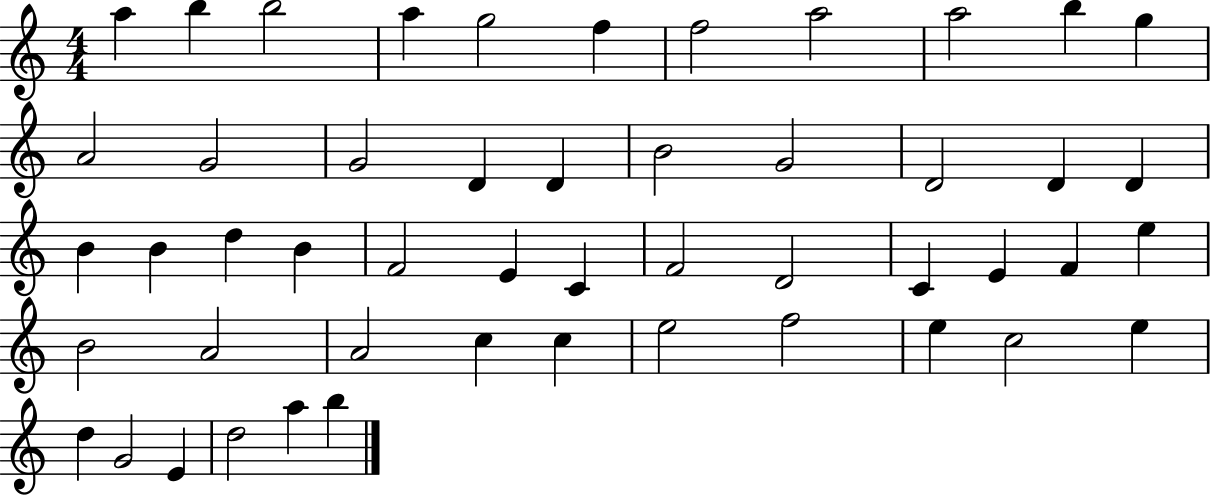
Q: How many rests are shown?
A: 0